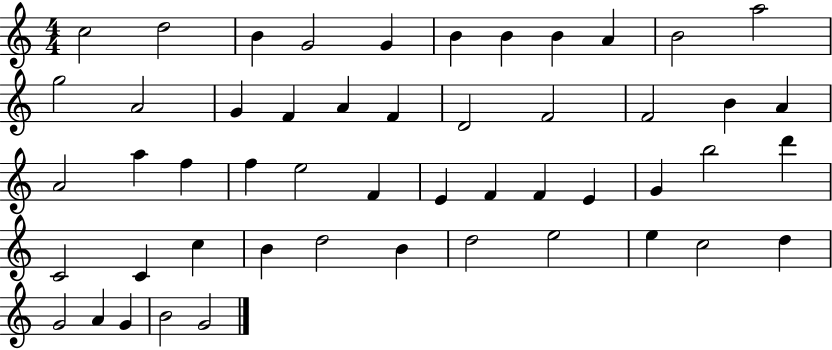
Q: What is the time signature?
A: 4/4